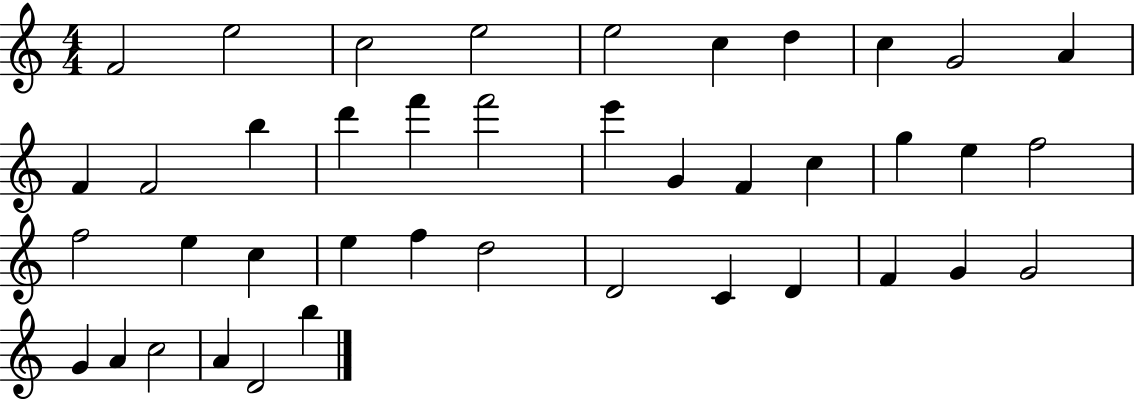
X:1
T:
M:4/4
L:1/8
K:C
F4 e4 | c4 e4 | e4 c2 d2 | c2 G4 A2 |
F2 F4 b2 | d'2 f'2 f'4 | e'2 G2 F2 c2 | g2 e2 f4 |
f4 e2 c2 | e2 f2 d4 | D4 C2 D2 | F2 G2 G4 |
G2 A2 c4 | A2 D4 b2 |]